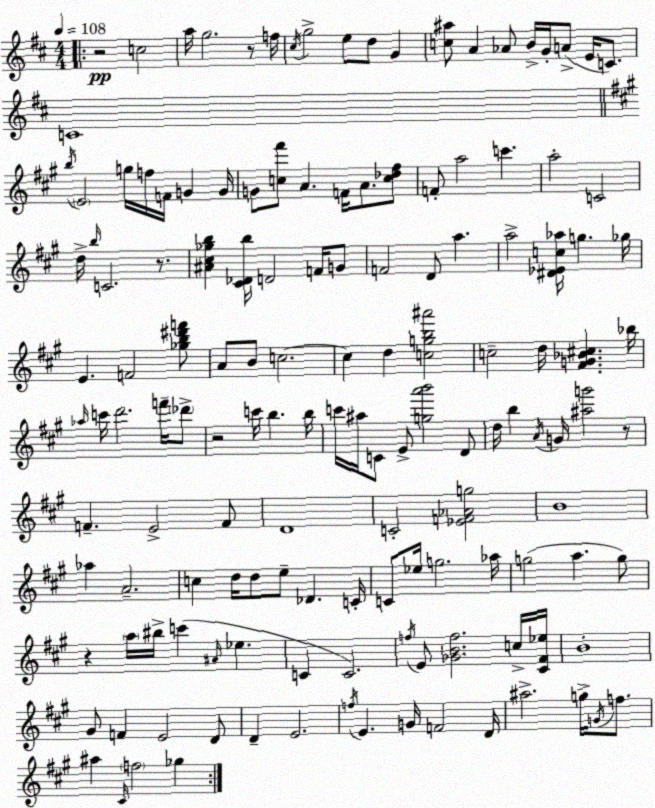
X:1
T:
M:4/4
L:1/8
Q:1/4=108
K:D
|: !pp!z4 =c4 | a/2 g6 z =f/2 | {/c/2} !accent!g4 e d G2 | [=c^a] =A2 _A !accent!B/2 .G/2 (!accent!=A E/2 =C3/2) |
=C8 ||
K:A
{/b/2} E4 =g/2 =f/2 =F/2 =G2 =G/2 | =G [=cf'] A3 =F/2 A3/2 [=c_d^f] | .=F a4 =c'3 | .a4 =C4 |
!accent!d/2 {b/2} =C6 z3/2 | [^Ac_gb]2 [C_Db]/2 =D4 =F/2 =G | =F4 D a3 | !accent!a4 [^D_E=c_a]/2 =g3 _g/2 |
E3 =F4 [_gb^d'=f'] | A B =c6- | =c2 d2 [=c=gb^a']4 | !tenuto!=c4 d/2 [F=G_B^c]3 _b/2 |
{_a/2} =c'/2 d'6 !tenuto!=f'/2 !accent!_d' | z4 =c'/2 b3 b/2 | =c'/2 ^a/2 =C !accent!E [=g=a'b']4 D | d/2 b2 {/A/2} =G/2 [^a=g']4 z |
!tenuto!=F3 !accent!E4 =F | D8 | .=C4 [_E=F_A=g]4 | B8 |
_a2 !tenuto!=A6 | =c2 d/2 d !tenuto!e _D3 .=C/2 | =C _e/2 =g6 _a/2 | (=g4 a3 =g) |
z2 a/2 !accent!^b/2 (=c'2 {^A/2} _e3 | =C2 =C6) | {/=f/2} E [_GB=f]6 !accent!=c/2 [^C^F_e]/2 | .B8 |
G =F2 E4 D | !tenuto!D2 E6 | {/=f/2} E3 =G/2 =F4 D/2 | !accent!^a6 !accent!=g/2 {/=G/2} =f3/2 |
^a2 {C/2} =f4 _g2 :|